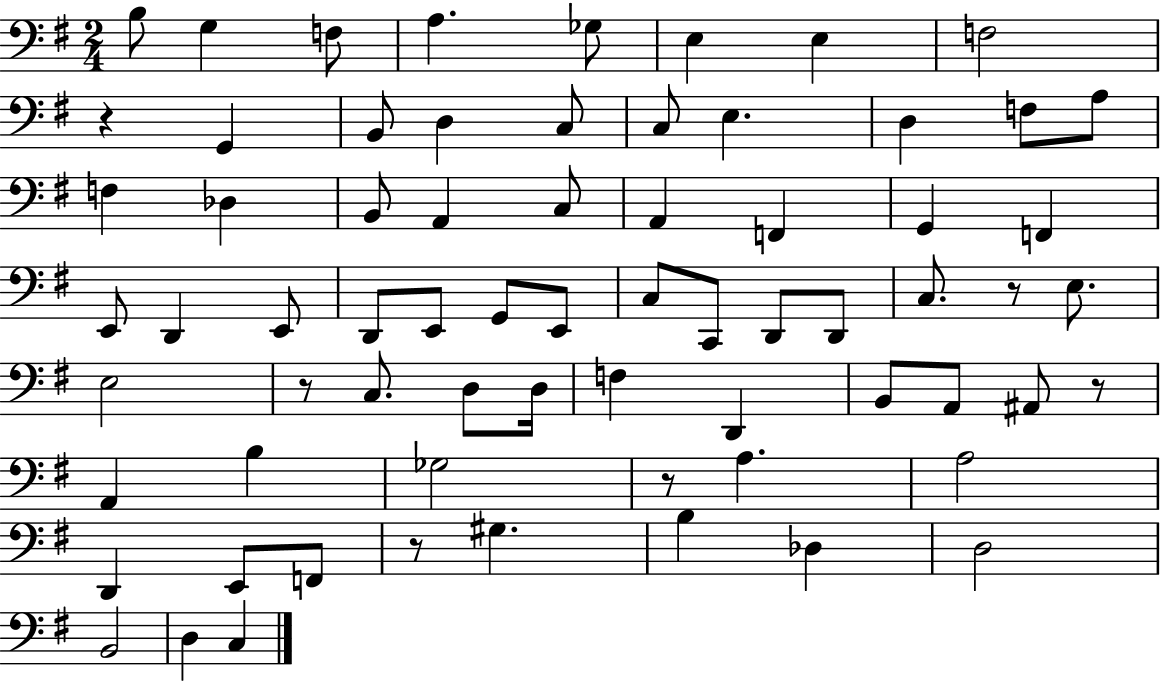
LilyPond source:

{
  \clef bass
  \numericTimeSignature
  \time 2/4
  \key g \major
  b8 g4 f8 | a4. ges8 | e4 e4 | f2 | \break r4 g,4 | b,8 d4 c8 | c8 e4. | d4 f8 a8 | \break f4 des4 | b,8 a,4 c8 | a,4 f,4 | g,4 f,4 | \break e,8 d,4 e,8 | d,8 e,8 g,8 e,8 | c8 c,8 d,8 d,8 | c8. r8 e8. | \break e2 | r8 c8. d8 d16 | f4 d,4 | b,8 a,8 ais,8 r8 | \break a,4 b4 | ges2 | r8 a4. | a2 | \break d,4 e,8 f,8 | r8 gis4. | b4 des4 | d2 | \break b,2 | d4 c4 | \bar "|."
}